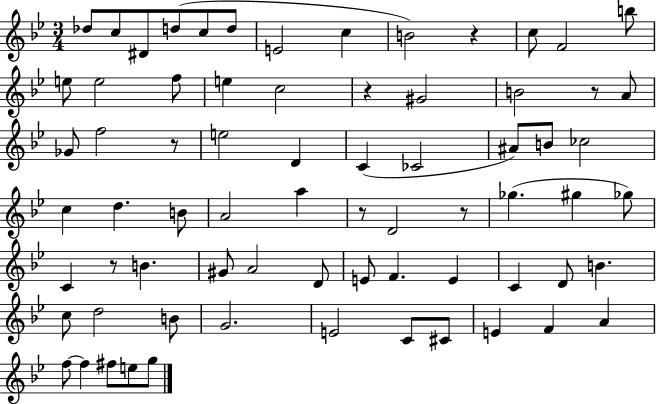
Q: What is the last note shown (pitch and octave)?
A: G5